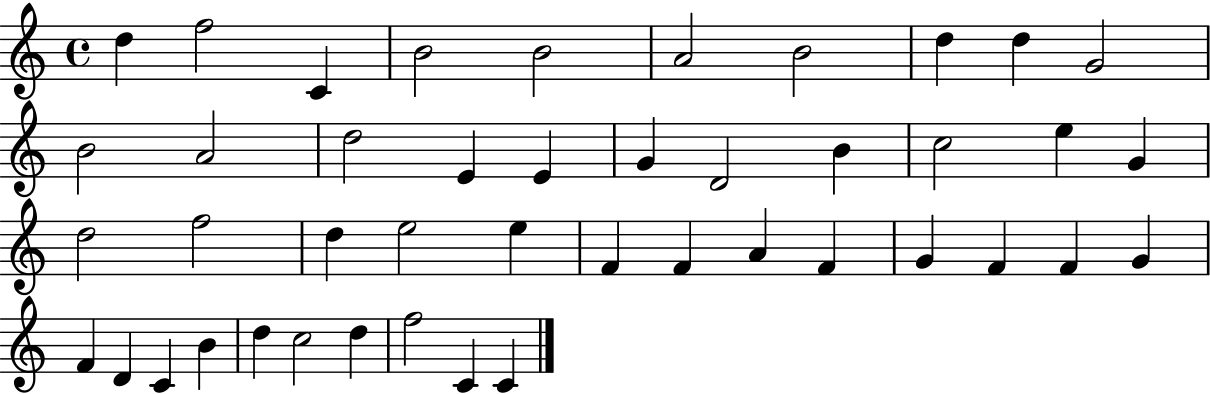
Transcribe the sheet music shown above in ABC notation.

X:1
T:
M:C
L:1/8
K:C
d2 f4 C2 | B4 B4 | A4 B4 | d2 d2 G4 |
B4 A4 | d4 E2 E2 | G2 D4 B2 | c4 e2 G2 |
d4 f4 | d2 e4 e2 | F2 F2 A2 F2 | G2 F2 F2 G2 |
F2 D2 C2 B2 | d2 c4 d2 | f4 C2 C2 |]